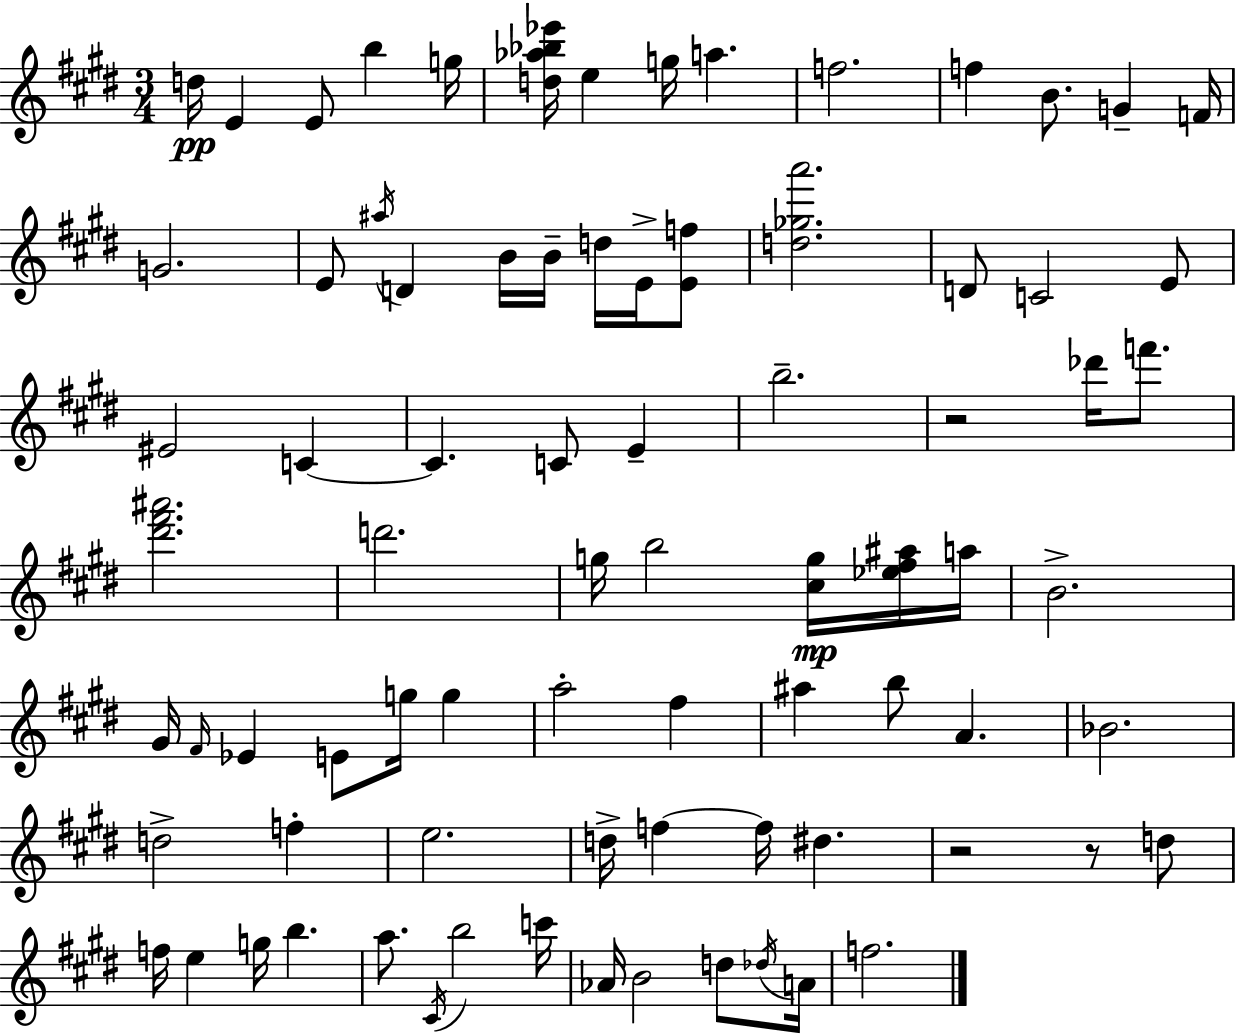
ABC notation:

X:1
T:
M:3/4
L:1/8
K:E
!pp!=d/2 E2 E b2 =g/2 | [=d_a_b_e']/2 =e2 =g/2 =a3 | =f6 | =f2 B3/2 !tenuto!=G2 =F/2 |
=G6 | E {/^a/2} =D2 B/2 !tenuto!B/2 =d/2 !accent!E/2 [E=f] | [=d_ga']6 | =D =C4 E |
^E4 =C2- | =C3 =C !tenuto!E2 | !tenuto!b6 | z4 _d'/2 =f'3/2 |
[d'f'^a']6 | =d'6 | =g/2 b4 !mp![c=g]/2 [_ef^a]/2 =a/2 | !accent!B6 |
G/2 {F/2} _E2 =E =g/2 =g2 | .a4 f2 | ^a2 b =A3 | _B6 |
!accent!=d4 .=f2 | e6 | !accent!=d/2 =f2- =f/2 ^d3 | z4 z =d |
=f/2 e2 =g/2 b3 | a3/2 {/C/2} b4 =c'/2 | _A/2 B4 =d {/_d/2} =A/2 | =f6 |]